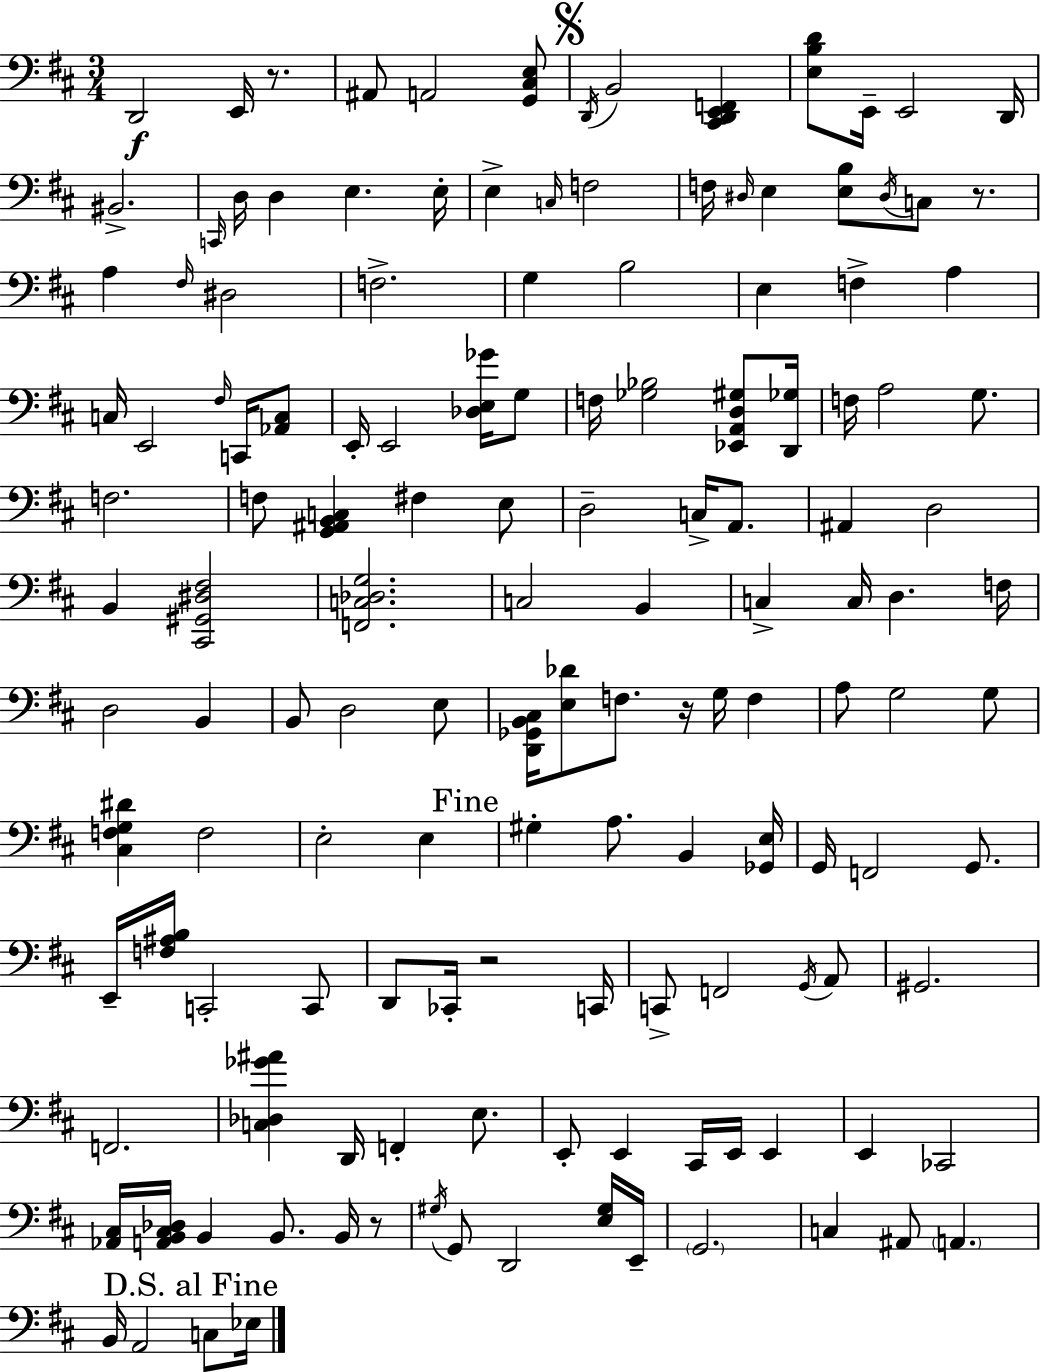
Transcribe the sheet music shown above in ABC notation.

X:1
T:
M:3/4
L:1/8
K:D clef=bass
!f!D,,4 E,,/2 z3/2 | ^A,, =A,,4 [G,,C,E,] !segno!| {/D,,/2} B,,4 [C,,D,,E,,=F,,]2 | [E,B,D] !tenuto!E,,/2 E,,4 D,,/2 |
!accent!^B,,6 | {=C,,/2} D,/2 D,2 E,3 .E,/2 | !accent!E,2 {=C,/2} =F,4 | =F,/2 {^D,/2} E,2 [E,B,] {/^D,/2} =C, z3/2 |
A,2 {F,/2} ^D,4 | !accent!=F,6 | G,2 B,4 | E,2 !accent!=F,2 A,2 |
=C,/2 E,,4 {F,/2} =C,,/2 [_A,,=C,] | .E,,/2 E,,4 [_D,E,_G]/2 =G, | =F,/2 [_G,_B,]4 [_E,,A,,D,^G,] [D,,_G,]/2 | =F,/2 A,4 G,3/2 |
=F,6 | =F, [G,,^A,,B,,=C,]2 ^F,2 E, | !tenuto!D,4 !accent!=C,/2 A,,3/2 | ^A,,2 D,4 |
B,,2 [C,,^G,,^D,F,]4 | [=F,,=C,_D,G,]6 | =C,4 B,,2 | !accent!=C,2 =C,/2 D,3 =F,/2 |
D,4 B,,2 | B,, D,4 E, | [D,,_G,,B,,C,]/2 [E,_D] =F,3/2 z/2 =G,/2 =F,2 | A, G,4 G, |
[C,=F,G,^D]2 =F,4 | .E,4 E,2 "^Fine"| .^G,2 A,3/2 B,,2 [_G,,E,]/2 | G,,/2 =F,,4 G,,3/2 |
!tenuto!E,,/2 [=F,^A,B,]/2 .=C,,4 =C,, | D,, ._C,,/2 z4 =C,,/2 | !accent!=C,, =F,,4 {/G,,/2} A,, | ^G,,6 |
=F,,6 | [=C,_D,_G^A]2 =D,,/2 .=F,,2 E,3/2 | .E,, E,,2 C,,/2 E,,/2 E,,2 | E,,2 _C,,4 |
[_A,,C,]/2 [=A,,B,,C,_D,]/2 B,,2 B,,3/2 B,,/2 z | {/^G,/2} =G,, D,,4 [E,^G,]/2 !tenuto!E,,/2 | G,,6 | =C,2 ^A,, =A,,3 |
B,,/2 A,,4 =C, _E,/2 "^D.S. al Fine"|]